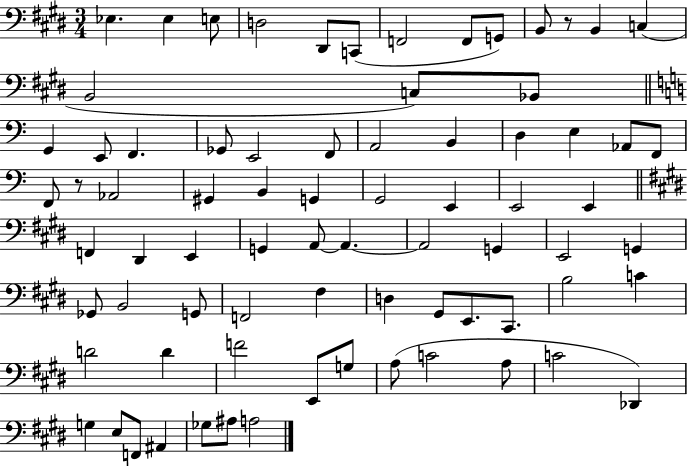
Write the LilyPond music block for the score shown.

{
  \clef bass
  \numericTimeSignature
  \time 3/4
  \key e \major
  ees4. ees4 e8 | d2 dis,8 c,8( | f,2 f,8 g,8) | b,8 r8 b,4 c4( | \break b,2 c8) bes,8 | \bar "||" \break \key a \minor g,4 e,8 f,4. | ges,8 e,2 f,8 | a,2 b,4 | d4 e4 aes,8 f,8 | \break f,8 r8 aes,2 | gis,4 b,4 g,4 | g,2 e,4 | e,2 e,4 | \break \bar "||" \break \key e \major f,4 dis,4 e,4 | g,4 a,8~ a,4.~ | a,2 g,4 | e,2 g,4 | \break ges,8 b,2 g,8 | f,2 fis4 | d4 gis,8 e,8. cis,8. | b2 c'4 | \break d'2 d'4 | f'2 e,8 g8 | a8( c'2 a8 | c'2 des,4) | \break g4 e8 f,8 ais,4 | ges8 ais8 a2 | \bar "|."
}